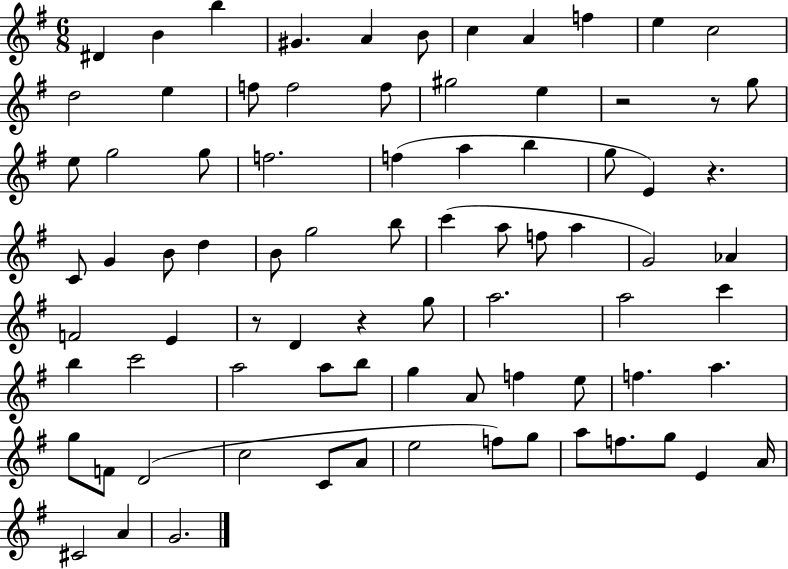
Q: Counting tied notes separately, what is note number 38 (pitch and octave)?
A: F5